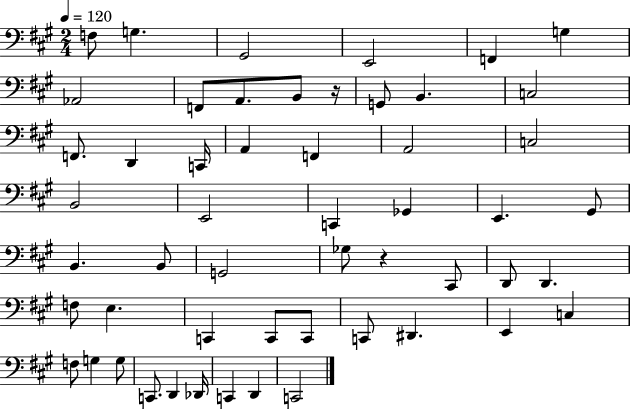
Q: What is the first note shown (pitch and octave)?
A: F3